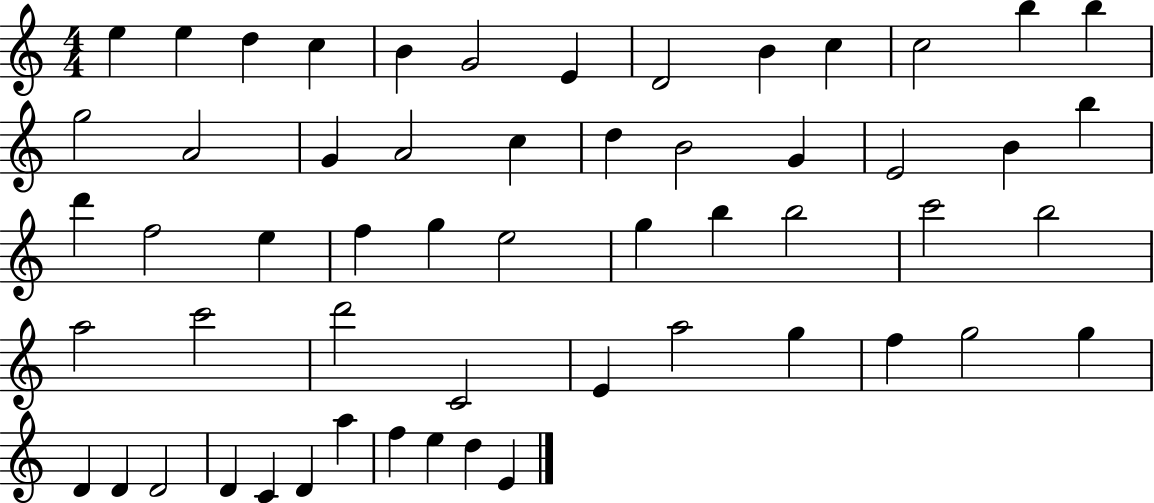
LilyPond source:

{
  \clef treble
  \numericTimeSignature
  \time 4/4
  \key c \major
  e''4 e''4 d''4 c''4 | b'4 g'2 e'4 | d'2 b'4 c''4 | c''2 b''4 b''4 | \break g''2 a'2 | g'4 a'2 c''4 | d''4 b'2 g'4 | e'2 b'4 b''4 | \break d'''4 f''2 e''4 | f''4 g''4 e''2 | g''4 b''4 b''2 | c'''2 b''2 | \break a''2 c'''2 | d'''2 c'2 | e'4 a''2 g''4 | f''4 g''2 g''4 | \break d'4 d'4 d'2 | d'4 c'4 d'4 a''4 | f''4 e''4 d''4 e'4 | \bar "|."
}